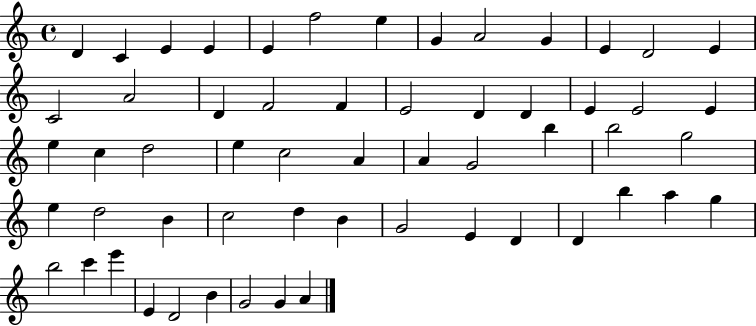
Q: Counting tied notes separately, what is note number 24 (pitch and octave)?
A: E4